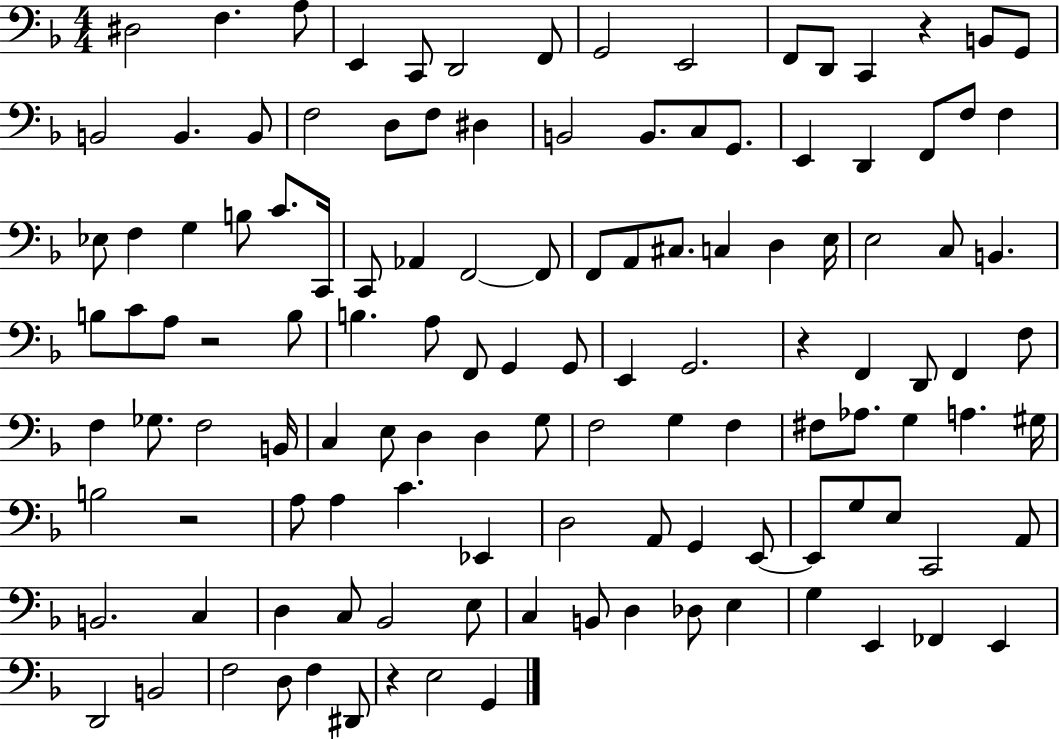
{
  \clef bass
  \numericTimeSignature
  \time 4/4
  \key f \major
  dis2 f4. a8 | e,4 c,8 d,2 f,8 | g,2 e,2 | f,8 d,8 c,4 r4 b,8 g,8 | \break b,2 b,4. b,8 | f2 d8 f8 dis4 | b,2 b,8. c8 g,8. | e,4 d,4 f,8 f8 f4 | \break ees8 f4 g4 b8 c'8. c,16 | c,8 aes,4 f,2~ f,8 | f,8 a,8 cis8. c4 d4 e16 | e2 c8 b,4. | \break b8 c'8 a8 r2 b8 | b4. a8 f,8 g,4 g,8 | e,4 g,2. | r4 f,4 d,8 f,4 f8 | \break f4 ges8. f2 b,16 | c4 e8 d4 d4 g8 | f2 g4 f4 | fis8 aes8. g4 a4. gis16 | \break b2 r2 | a8 a4 c'4. ees,4 | d2 a,8 g,4 e,8~ | e,8 g8 e8 c,2 a,8 | \break b,2. c4 | d4 c8 bes,2 e8 | c4 b,8 d4 des8 e4 | g4 e,4 fes,4 e,4 | \break d,2 b,2 | f2 d8 f4 dis,8 | r4 e2 g,4 | \bar "|."
}